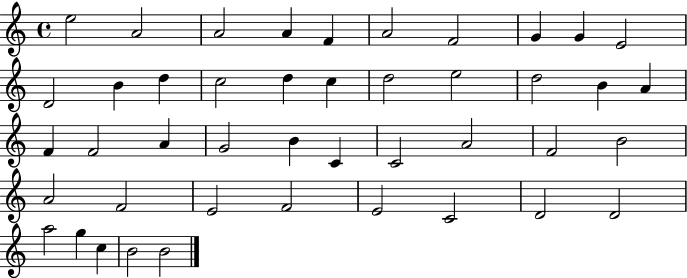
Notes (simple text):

E5/h A4/h A4/h A4/q F4/q A4/h F4/h G4/q G4/q E4/h D4/h B4/q D5/q C5/h D5/q C5/q D5/h E5/h D5/h B4/q A4/q F4/q F4/h A4/q G4/h B4/q C4/q C4/h A4/h F4/h B4/h A4/h F4/h E4/h F4/h E4/h C4/h D4/h D4/h A5/h G5/q C5/q B4/h B4/h